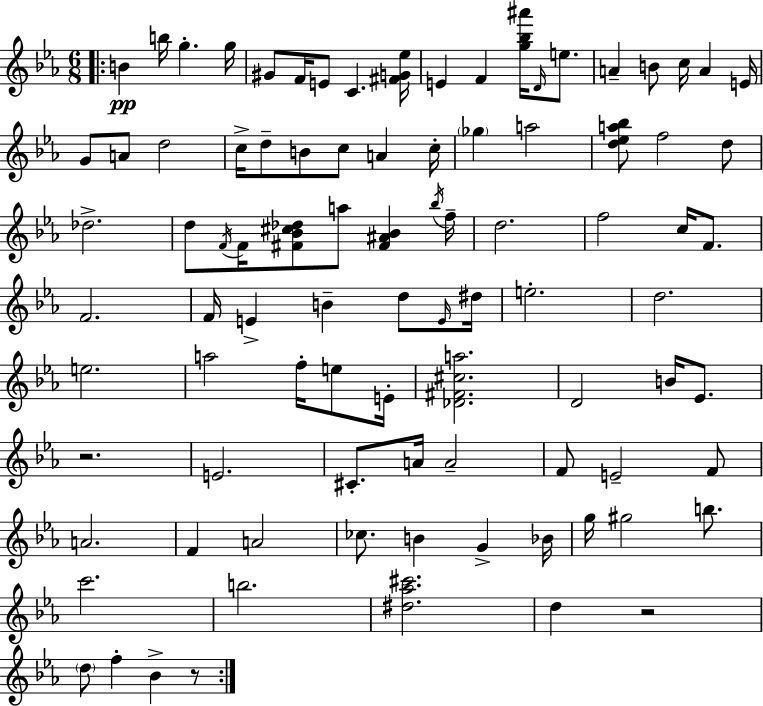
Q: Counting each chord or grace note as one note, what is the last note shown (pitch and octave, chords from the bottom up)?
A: Bb4